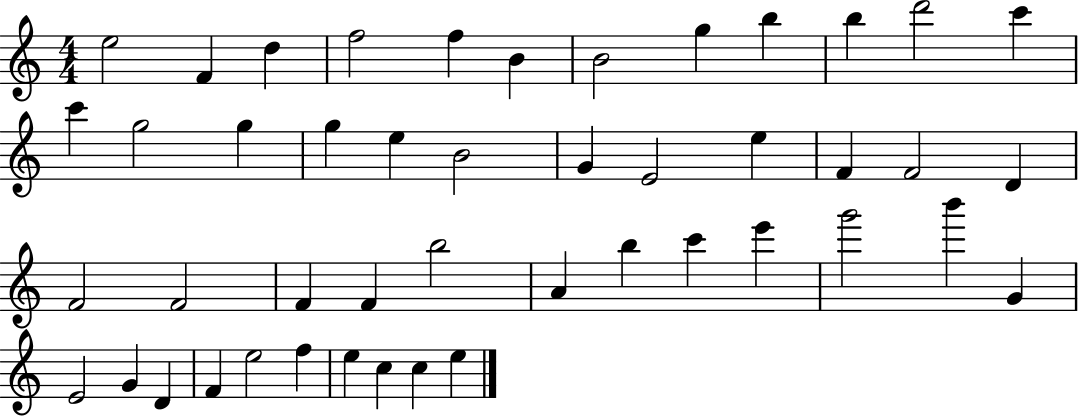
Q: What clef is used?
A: treble